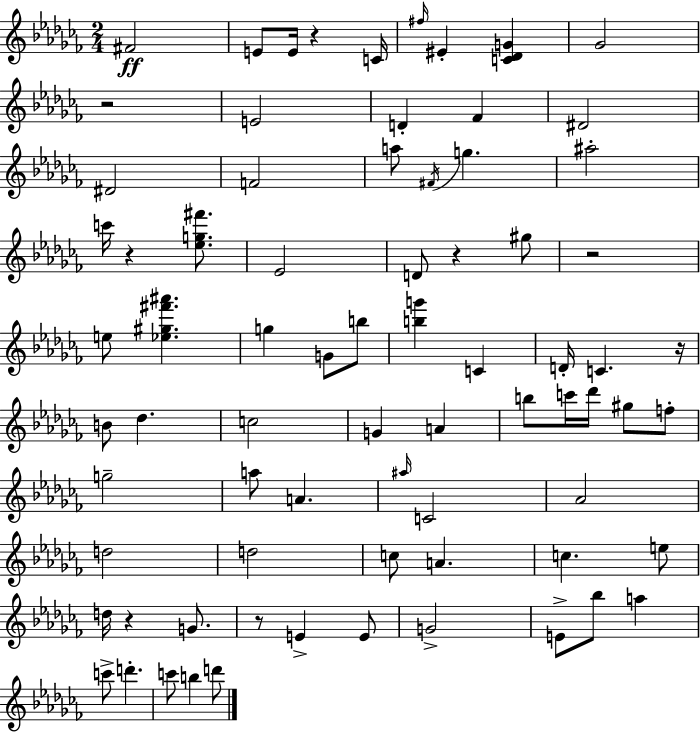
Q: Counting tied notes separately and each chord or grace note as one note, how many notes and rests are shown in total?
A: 75